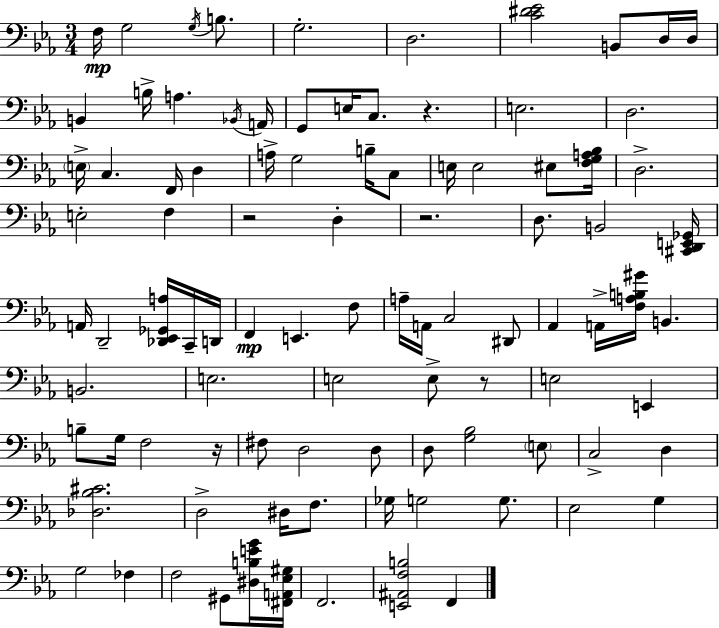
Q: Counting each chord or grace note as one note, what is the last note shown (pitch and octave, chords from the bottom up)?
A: F2